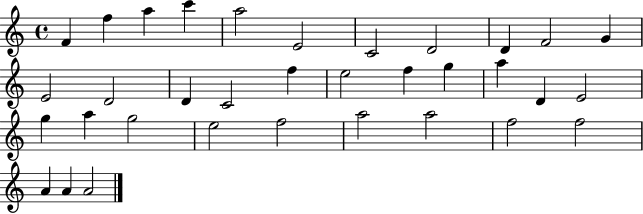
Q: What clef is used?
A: treble